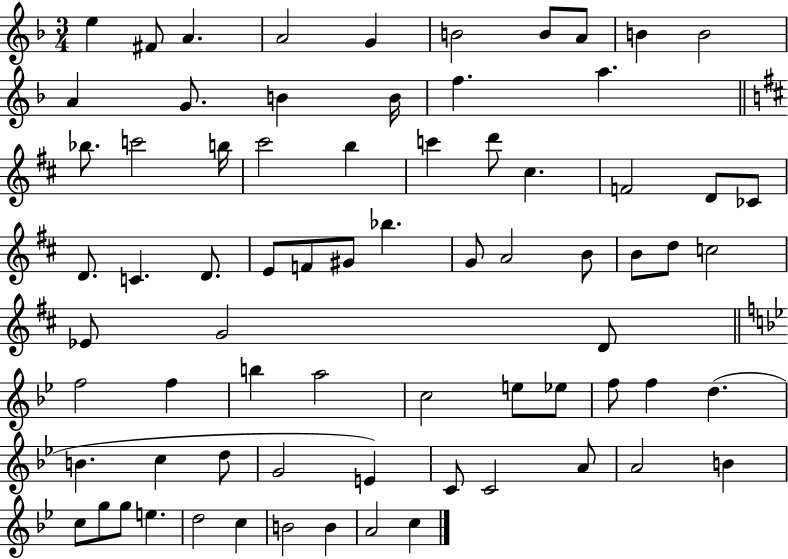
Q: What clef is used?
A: treble